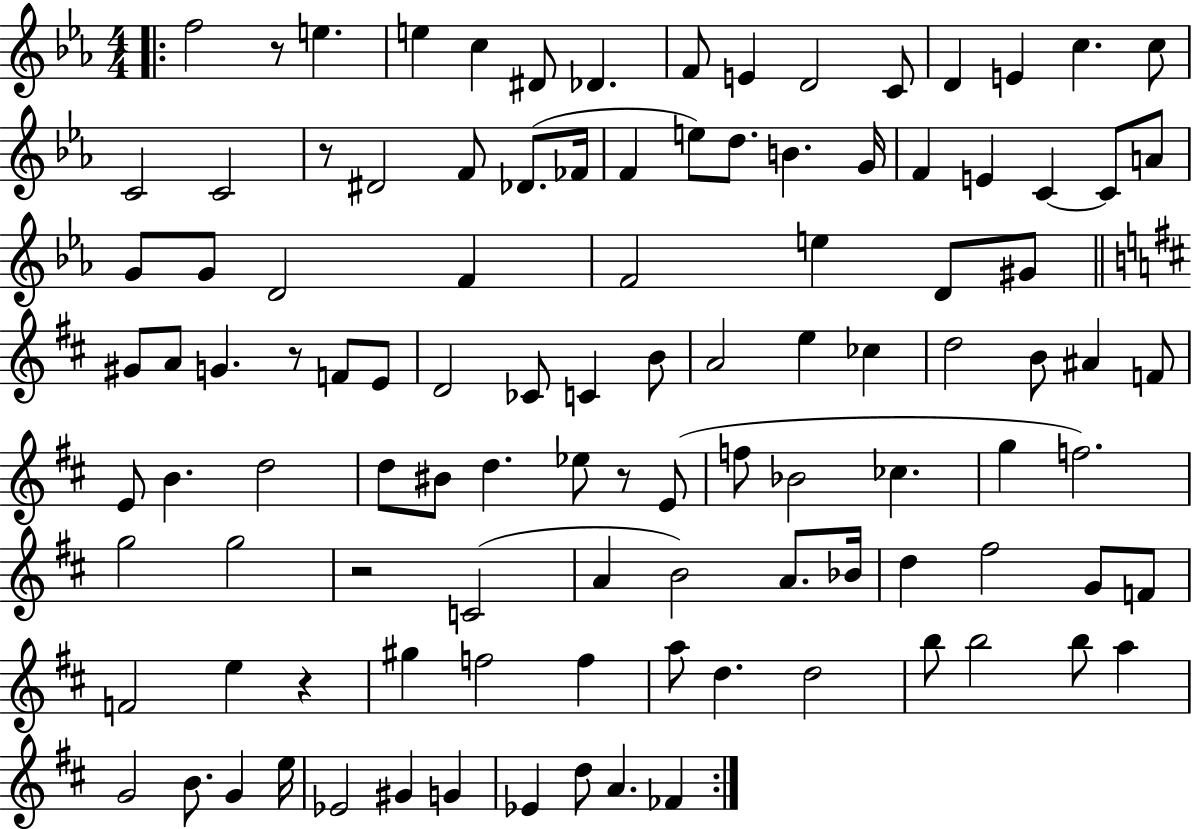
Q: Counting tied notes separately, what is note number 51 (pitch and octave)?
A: D5